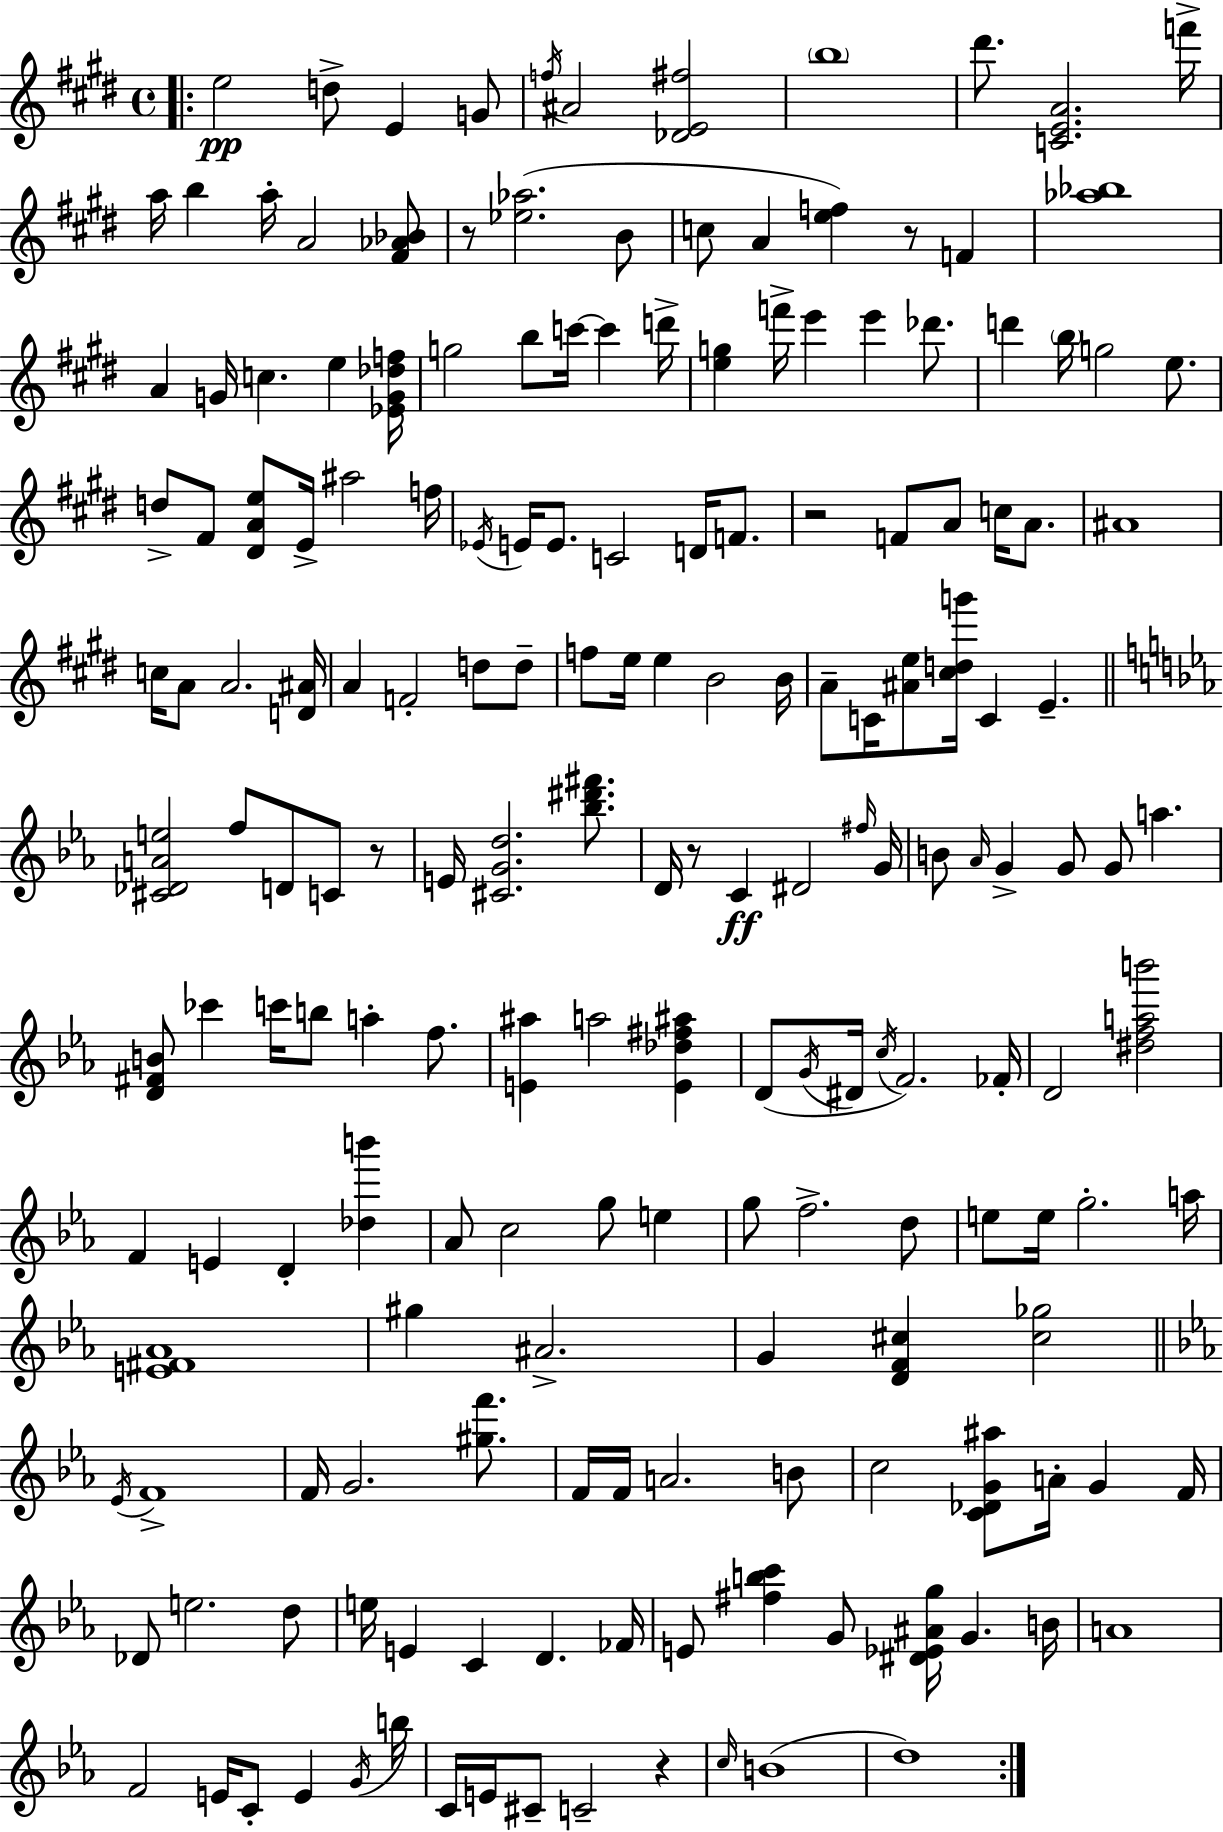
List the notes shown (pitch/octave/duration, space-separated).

E5/h D5/e E4/q G4/e {F5/s} A#4/h [Db4,E4,F#5]/h B5/w D#6/e. [C4,E4,A4]/h. F6/s A5/s B5/q A5/s A4/h [F#4,Ab4,Bb4]/e R/e [Eb5,Ab5]/h. B4/e C5/e A4/q [E5,F5]/q R/e F4/q [Ab5,Bb5]/w A4/q G4/s C5/q. E5/q [Eb4,G4,Db5,F5]/s G5/h B5/e C6/s C6/q D6/s [E5,G5]/q F6/s E6/q E6/q Db6/e. D6/q B5/s G5/h E5/e. D5/e F#4/e [D#4,A4,E5]/e E4/s A#5/h F5/s {Eb4/s} E4/s E4/e. C4/h D4/s F4/e. R/h F4/e A4/e C5/s A4/e. A#4/w C5/s A4/e A4/h. [D4,A#4]/s A4/q F4/h D5/e D5/e F5/e E5/s E5/q B4/h B4/s A4/e C4/s [A#4,E5]/e [C#5,D5,G6]/s C4/q E4/q. [C#4,Db4,A4,E5]/h F5/e D4/e C4/e R/e E4/s [C#4,G4,D5]/h. [Bb5,D#6,F#6]/e. D4/s R/e C4/q D#4/h {F#5/s} G4/s B4/e {Ab4/s} G4/q G4/e G4/e A5/q. [D4,F#4,B4]/e Cb6/q C6/s B5/e A5/q F5/e. [E4,A#5]/q A5/h [E4,Db5,F#5,A#5]/q D4/e {G4/s} D#4/s {C5/s} F4/h. Fb4/s D4/h [D#5,F5,A5,B6]/h F4/q E4/q D4/q [Db5,B6]/q Ab4/e C5/h G5/e E5/q G5/e F5/h. D5/e E5/e E5/s G5/h. A5/s [E4,F#4,Ab4]/w G#5/q A#4/h. G4/q [D4,F4,C#5]/q [C#5,Gb5]/h {Eb4/s} F4/w F4/s G4/h. [G#5,F6]/e. F4/s F4/s A4/h. B4/e C5/h [C4,Db4,G4,A#5]/e A4/s G4/q F4/s Db4/e E5/h. D5/e E5/s E4/q C4/q D4/q. Fb4/s E4/e [F#5,B5,C6]/q G4/e [D#4,Eb4,A#4,G5]/s G4/q. B4/s A4/w F4/h E4/s C4/e E4/q {G4/s} B5/s C4/s E4/s C#4/e C4/h R/q {C5/s} B4/w D5/w